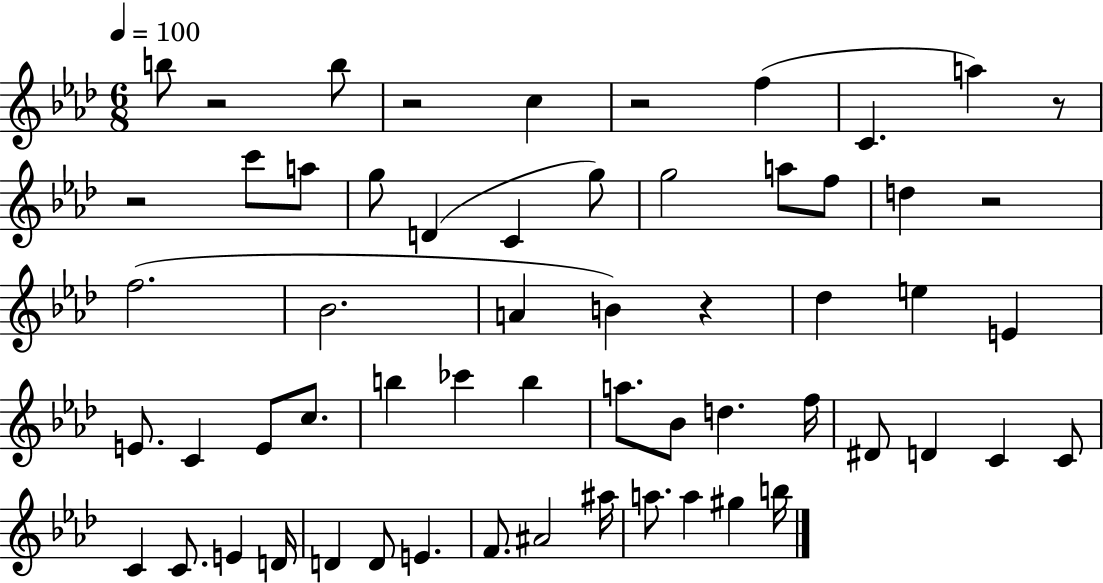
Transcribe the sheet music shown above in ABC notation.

X:1
T:
M:6/8
L:1/8
Q:1/4=100
K:Ab
=b z4 =b | z4 c2 | z4 (f2 | C3 =a2) z |
z4 c' =a | g (=D2 C2 g) | g4 =a f | =d2 z4 |
(f6 | B6 | =A2 =B2) z2 | d2 =e2 =E2 |
=E3/2 C2 =E c3/2 | =b2 _c'2 =b2 | =a3/2 B =d3 f/2 | ^D =D2 C2 C |
C2 C3/2 =E2 =D/2 | =D2 =D =E3 | F3/2 ^A4 ^a/2 | =a3/2 =a2 ^g2 =b/2 |]